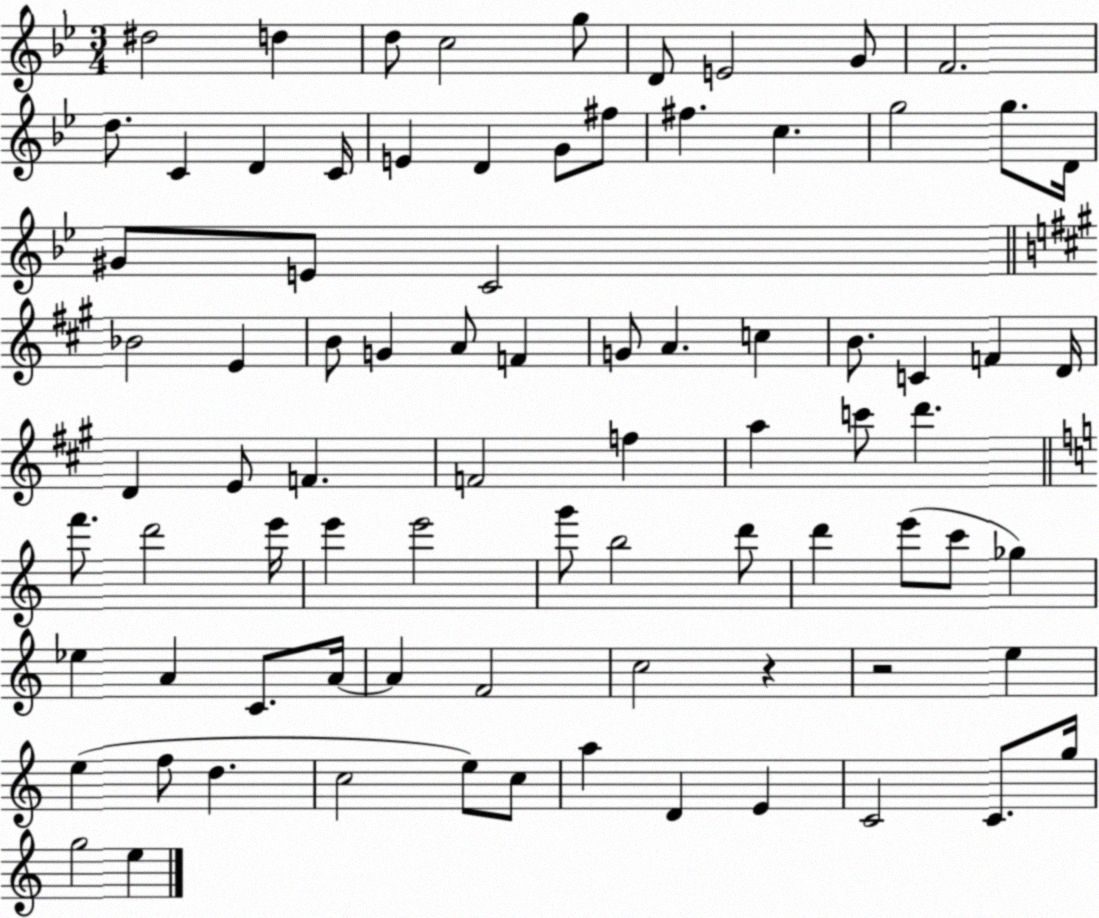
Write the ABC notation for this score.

X:1
T:
M:3/4
L:1/8
K:Bb
^d4 =d2 | d c4 g | D =E4 G | F6 |
d3/2 C2 D2 C/2 | =E2 D2 G ^f | ^f3 c3 | g4 g3/2 D/2 |
^G =E C4 ||
K:A
_B4 E2 | B =G2 A =F2 | =G A3 =c2 | B3/2 =C2 =F2 D/2 |
D2 E =F3 | =F4 =f2 | a2 =c' d'3 ||
K:Am
f'3/2 d'4 e'/2 | e'2 e'4 | g' b4 d' | d'2 (e' c' _g2) |
_e2 A2 C3/2 A/2- | A2 F4 | c4 z2 | z4 e2 |
(e2 f d3 | c4 e) c | a2 D2 E2 | C4 C3/2 g/2 |
g4 e2 |]